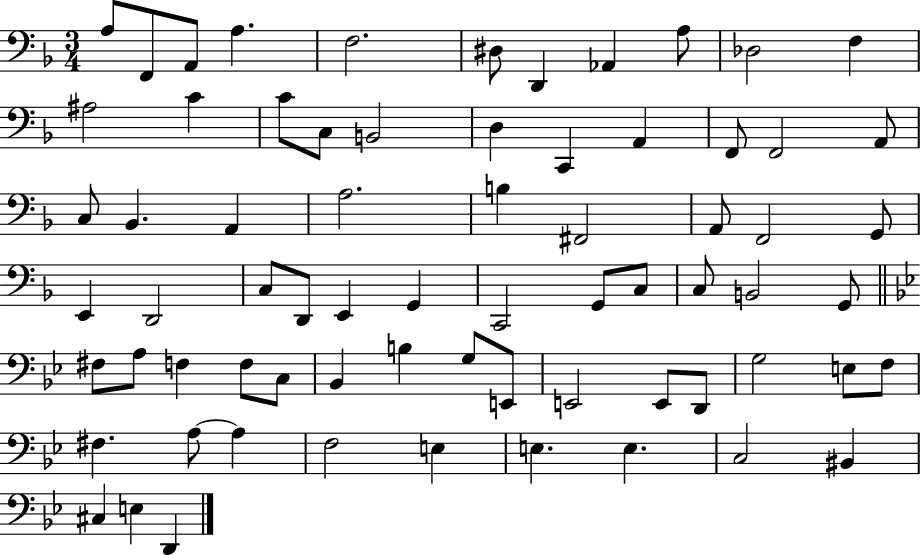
X:1
T:
M:3/4
L:1/8
K:F clef=bass
A, F,, A,, A,3 | F,6 | ^D, =D,,2 _A,,2 =A, | _D,4 F,2 |
^A,4 C2 | C C, =B,,4 | D,2 C,,2 A,,2 | F,, F,,4 A,, |
C, B,,3 A,,2 | A,6 | =B,2 ^F,,4 | A,, F,,4 G,, |
E,,2 D,,4 | C, D,, E,,2 G,,2 | C,,4 G,, C, | C, =B,,4 G,, ||
K:Bb clef=bass
^F, A, =F,2 =F, C, | B,,2 =B,2 G, =E,, | =E,,4 =E,, D,, | G,4 =E, F, |
^F,3 A,- A,2 | F,4 =E,2 | =E,3 =E,3 | C,4 ^B,,2 |
^C,2 =E,2 D,,2 |]